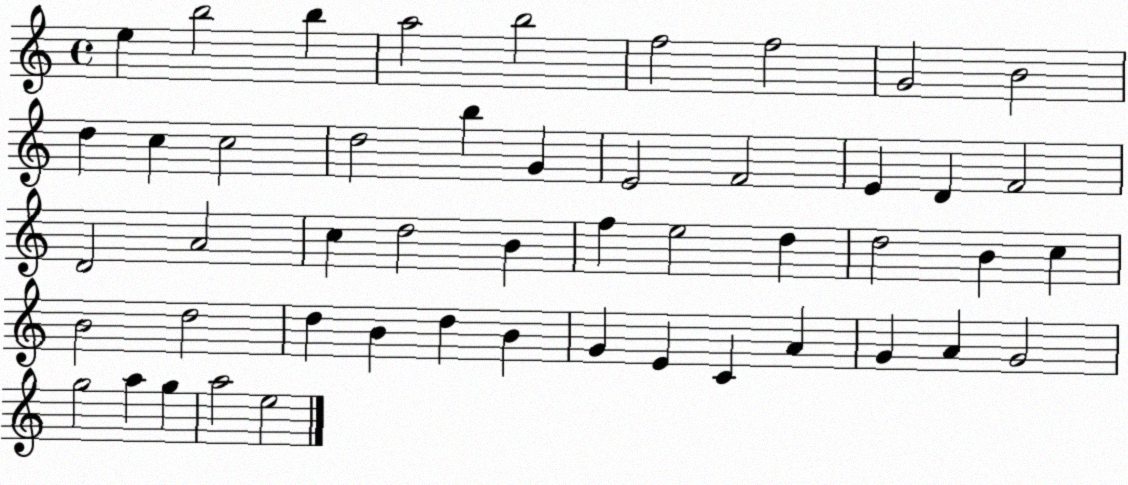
X:1
T:
M:C
L:1/8
K:C
e2 b4 b2 | a4 b4 | f4 f4 | G4 B4 |
d2 c2 c4 | d4 b2 G2 | E4 F4 | E2 D2 F4 |
D4 A4 | c2 d4 B2 | f2 e4 d2 | d4 B2 c2 |
B4 d4 | d2 B2 d2 B2 | G2 E2 C2 A2 | G2 A2 G4 |
g4 a2 g2 | a4 e4 |]